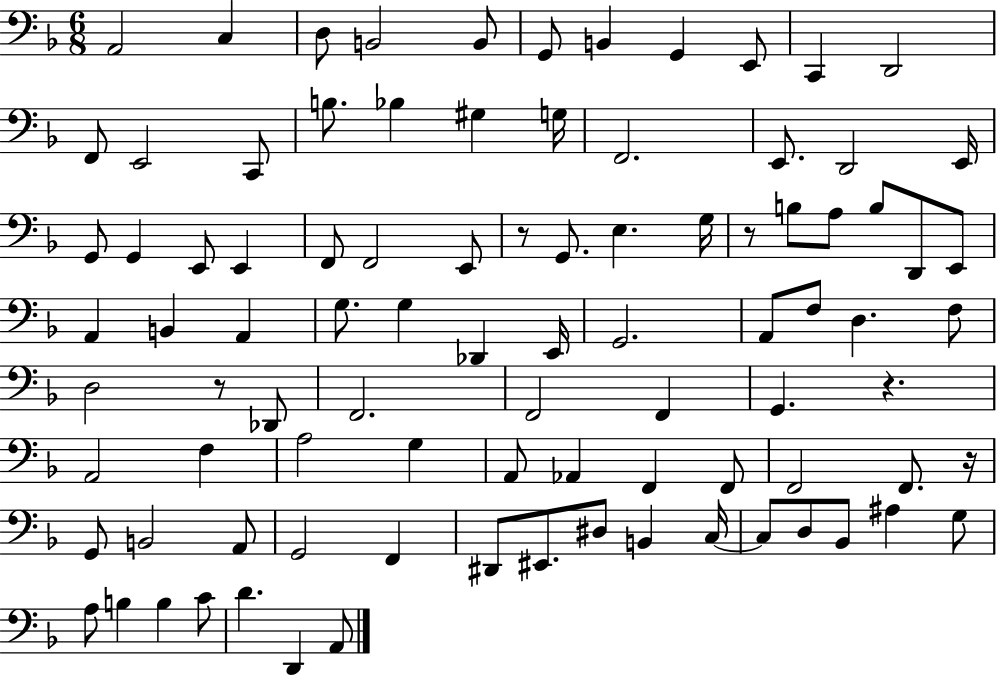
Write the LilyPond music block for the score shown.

{
  \clef bass
  \numericTimeSignature
  \time 6/8
  \key f \major
  a,2 c4 | d8 b,2 b,8 | g,8 b,4 g,4 e,8 | c,4 d,2 | \break f,8 e,2 c,8 | b8. bes4 gis4 g16 | f,2. | e,8. d,2 e,16 | \break g,8 g,4 e,8 e,4 | f,8 f,2 e,8 | r8 g,8. e4. g16 | r8 b8 a8 b8 d,8 e,8 | \break a,4 b,4 a,4 | g8. g4 des,4 e,16 | g,2. | a,8 f8 d4. f8 | \break d2 r8 des,8 | f,2. | f,2 f,4 | g,4. r4. | \break a,2 f4 | a2 g4 | a,8 aes,4 f,4 f,8 | f,2 f,8. r16 | \break g,8 b,2 a,8 | g,2 f,4 | dis,8 eis,8. dis8 b,4 c16~ | c8 d8 bes,8 ais4 g8 | \break a8 b4 b4 c'8 | d'4. d,4 a,8 | \bar "|."
}